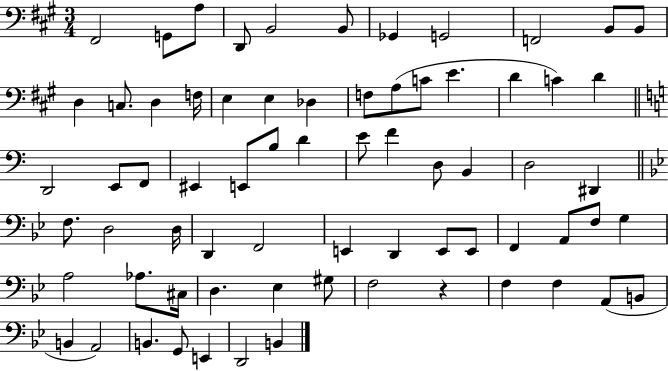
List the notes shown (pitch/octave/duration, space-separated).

F#2/h G2/e A3/e D2/e B2/h B2/e Gb2/q G2/h F2/h B2/e B2/e D3/q C3/e. D3/q F3/s E3/q E3/q Db3/q F3/e A3/e C4/e E4/q. D4/q C4/q D4/q D2/h E2/e F2/e E#2/q E2/e B3/e D4/q E4/e F4/q D3/e B2/q D3/h D#2/q F3/e. D3/h D3/s D2/q F2/h E2/q D2/q E2/e E2/e F2/q A2/e F3/e G3/q A3/h Ab3/e. C#3/s D3/q. Eb3/q G#3/e F3/h R/q F3/q F3/q A2/e B2/e B2/q A2/h B2/q. G2/e E2/q D2/h B2/q